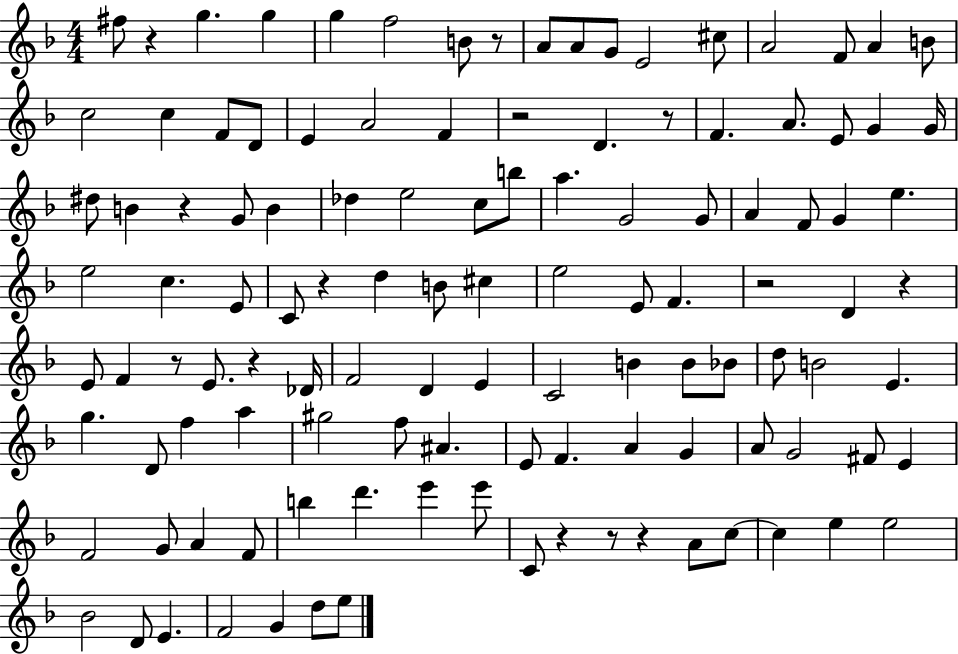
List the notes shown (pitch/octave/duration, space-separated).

F#5/e R/q G5/q. G5/q G5/q F5/h B4/e R/e A4/e A4/e G4/e E4/h C#5/e A4/h F4/e A4/q B4/e C5/h C5/q F4/e D4/e E4/q A4/h F4/q R/h D4/q. R/e F4/q. A4/e. E4/e G4/q G4/s D#5/e B4/q R/q G4/e B4/q Db5/q E5/h C5/e B5/e A5/q. G4/h G4/e A4/q F4/e G4/q E5/q. E5/h C5/q. E4/e C4/e R/q D5/q B4/e C#5/q E5/h E4/e F4/q. R/h D4/q R/q E4/e F4/q R/e E4/e. R/q Db4/s F4/h D4/q E4/q C4/h B4/q B4/e Bb4/e D5/e B4/h E4/q. G5/q. D4/e F5/q A5/q G#5/h F5/e A#4/q. E4/e F4/q. A4/q G4/q A4/e G4/h F#4/e E4/q F4/h G4/e A4/q F4/e B5/q D6/q. E6/q E6/e C4/e R/q R/e R/q A4/e C5/e C5/q E5/q E5/h Bb4/h D4/e E4/q. F4/h G4/q D5/e E5/e